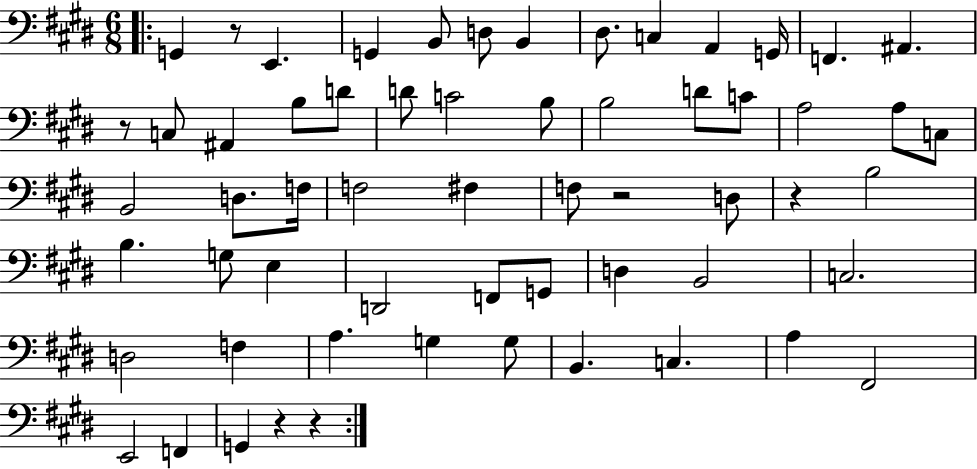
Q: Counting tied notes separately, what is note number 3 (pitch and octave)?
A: G2